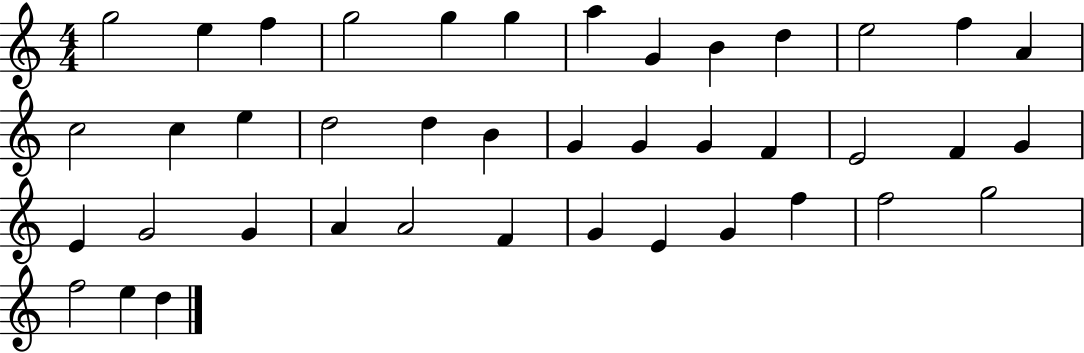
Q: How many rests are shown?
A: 0